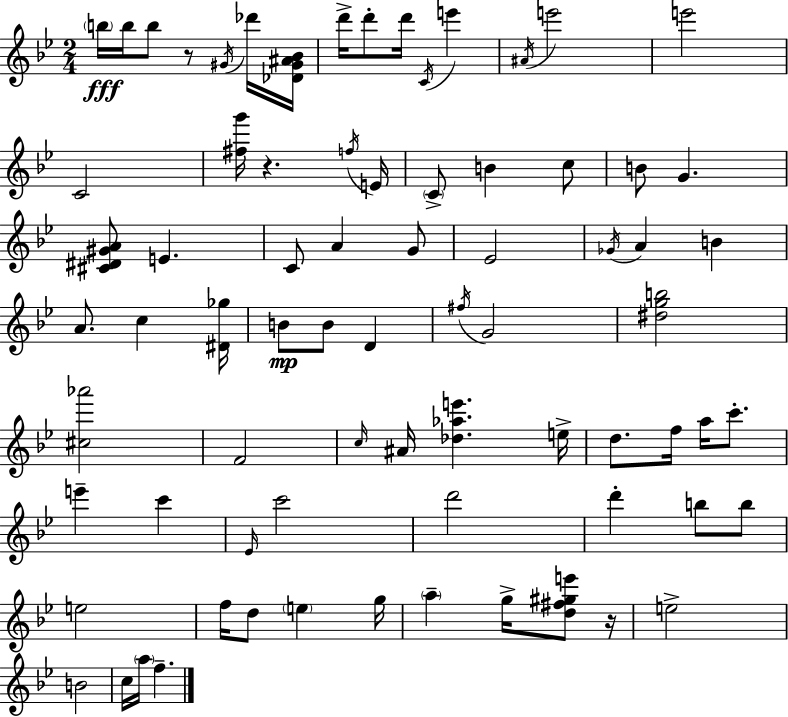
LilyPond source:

{
  \clef treble
  \numericTimeSignature
  \time 2/4
  \key bes \major
  \parenthesize b''16\fff b''16 b''8 r8 \acciaccatura { gis'16 } des'''16 <des' gis' ais' bes'>16 | d'''16-> d'''8-. d'''16 \acciaccatura { c'16 } e'''4 | \acciaccatura { ais'16 } e'''2 | e'''2 | \break c'2 | <fis'' g'''>16 r4. \acciaccatura { f''16 } e'16 | \parenthesize c'8-> b'4 c''8 | b'8 g'4. | \break <cis' dis' gis' a'>8 e'4. | c'8 a'4 g'8 | ees'2 | \acciaccatura { ges'16 } a'4 b'4 | \break a'8. c''4 <dis' ges''>16 | b'8\mp b'8 d'4 | \acciaccatura { fis''16 } g'2 | <dis'' g'' b''>2 | \break <cis'' aes'''>2 | f'2 | \grace { c''16 } ais'16 <des'' aes'' e'''>4. e''16-> | d''8. f''16 a''16 c'''8.-. | \break e'''4-- c'''4 | \grace { ees'16 } c'''2 | d'''2 | d'''4-. b''8 b''8 | \break e''2 | f''16 d''8 \parenthesize e''4 g''16 | \parenthesize a''4-- g''16-> <d'' fis'' gis'' e'''>8 r16 | e''2-> | \break b'2 | c''16 \parenthesize a''16 f''4.-- | \bar "|."
}